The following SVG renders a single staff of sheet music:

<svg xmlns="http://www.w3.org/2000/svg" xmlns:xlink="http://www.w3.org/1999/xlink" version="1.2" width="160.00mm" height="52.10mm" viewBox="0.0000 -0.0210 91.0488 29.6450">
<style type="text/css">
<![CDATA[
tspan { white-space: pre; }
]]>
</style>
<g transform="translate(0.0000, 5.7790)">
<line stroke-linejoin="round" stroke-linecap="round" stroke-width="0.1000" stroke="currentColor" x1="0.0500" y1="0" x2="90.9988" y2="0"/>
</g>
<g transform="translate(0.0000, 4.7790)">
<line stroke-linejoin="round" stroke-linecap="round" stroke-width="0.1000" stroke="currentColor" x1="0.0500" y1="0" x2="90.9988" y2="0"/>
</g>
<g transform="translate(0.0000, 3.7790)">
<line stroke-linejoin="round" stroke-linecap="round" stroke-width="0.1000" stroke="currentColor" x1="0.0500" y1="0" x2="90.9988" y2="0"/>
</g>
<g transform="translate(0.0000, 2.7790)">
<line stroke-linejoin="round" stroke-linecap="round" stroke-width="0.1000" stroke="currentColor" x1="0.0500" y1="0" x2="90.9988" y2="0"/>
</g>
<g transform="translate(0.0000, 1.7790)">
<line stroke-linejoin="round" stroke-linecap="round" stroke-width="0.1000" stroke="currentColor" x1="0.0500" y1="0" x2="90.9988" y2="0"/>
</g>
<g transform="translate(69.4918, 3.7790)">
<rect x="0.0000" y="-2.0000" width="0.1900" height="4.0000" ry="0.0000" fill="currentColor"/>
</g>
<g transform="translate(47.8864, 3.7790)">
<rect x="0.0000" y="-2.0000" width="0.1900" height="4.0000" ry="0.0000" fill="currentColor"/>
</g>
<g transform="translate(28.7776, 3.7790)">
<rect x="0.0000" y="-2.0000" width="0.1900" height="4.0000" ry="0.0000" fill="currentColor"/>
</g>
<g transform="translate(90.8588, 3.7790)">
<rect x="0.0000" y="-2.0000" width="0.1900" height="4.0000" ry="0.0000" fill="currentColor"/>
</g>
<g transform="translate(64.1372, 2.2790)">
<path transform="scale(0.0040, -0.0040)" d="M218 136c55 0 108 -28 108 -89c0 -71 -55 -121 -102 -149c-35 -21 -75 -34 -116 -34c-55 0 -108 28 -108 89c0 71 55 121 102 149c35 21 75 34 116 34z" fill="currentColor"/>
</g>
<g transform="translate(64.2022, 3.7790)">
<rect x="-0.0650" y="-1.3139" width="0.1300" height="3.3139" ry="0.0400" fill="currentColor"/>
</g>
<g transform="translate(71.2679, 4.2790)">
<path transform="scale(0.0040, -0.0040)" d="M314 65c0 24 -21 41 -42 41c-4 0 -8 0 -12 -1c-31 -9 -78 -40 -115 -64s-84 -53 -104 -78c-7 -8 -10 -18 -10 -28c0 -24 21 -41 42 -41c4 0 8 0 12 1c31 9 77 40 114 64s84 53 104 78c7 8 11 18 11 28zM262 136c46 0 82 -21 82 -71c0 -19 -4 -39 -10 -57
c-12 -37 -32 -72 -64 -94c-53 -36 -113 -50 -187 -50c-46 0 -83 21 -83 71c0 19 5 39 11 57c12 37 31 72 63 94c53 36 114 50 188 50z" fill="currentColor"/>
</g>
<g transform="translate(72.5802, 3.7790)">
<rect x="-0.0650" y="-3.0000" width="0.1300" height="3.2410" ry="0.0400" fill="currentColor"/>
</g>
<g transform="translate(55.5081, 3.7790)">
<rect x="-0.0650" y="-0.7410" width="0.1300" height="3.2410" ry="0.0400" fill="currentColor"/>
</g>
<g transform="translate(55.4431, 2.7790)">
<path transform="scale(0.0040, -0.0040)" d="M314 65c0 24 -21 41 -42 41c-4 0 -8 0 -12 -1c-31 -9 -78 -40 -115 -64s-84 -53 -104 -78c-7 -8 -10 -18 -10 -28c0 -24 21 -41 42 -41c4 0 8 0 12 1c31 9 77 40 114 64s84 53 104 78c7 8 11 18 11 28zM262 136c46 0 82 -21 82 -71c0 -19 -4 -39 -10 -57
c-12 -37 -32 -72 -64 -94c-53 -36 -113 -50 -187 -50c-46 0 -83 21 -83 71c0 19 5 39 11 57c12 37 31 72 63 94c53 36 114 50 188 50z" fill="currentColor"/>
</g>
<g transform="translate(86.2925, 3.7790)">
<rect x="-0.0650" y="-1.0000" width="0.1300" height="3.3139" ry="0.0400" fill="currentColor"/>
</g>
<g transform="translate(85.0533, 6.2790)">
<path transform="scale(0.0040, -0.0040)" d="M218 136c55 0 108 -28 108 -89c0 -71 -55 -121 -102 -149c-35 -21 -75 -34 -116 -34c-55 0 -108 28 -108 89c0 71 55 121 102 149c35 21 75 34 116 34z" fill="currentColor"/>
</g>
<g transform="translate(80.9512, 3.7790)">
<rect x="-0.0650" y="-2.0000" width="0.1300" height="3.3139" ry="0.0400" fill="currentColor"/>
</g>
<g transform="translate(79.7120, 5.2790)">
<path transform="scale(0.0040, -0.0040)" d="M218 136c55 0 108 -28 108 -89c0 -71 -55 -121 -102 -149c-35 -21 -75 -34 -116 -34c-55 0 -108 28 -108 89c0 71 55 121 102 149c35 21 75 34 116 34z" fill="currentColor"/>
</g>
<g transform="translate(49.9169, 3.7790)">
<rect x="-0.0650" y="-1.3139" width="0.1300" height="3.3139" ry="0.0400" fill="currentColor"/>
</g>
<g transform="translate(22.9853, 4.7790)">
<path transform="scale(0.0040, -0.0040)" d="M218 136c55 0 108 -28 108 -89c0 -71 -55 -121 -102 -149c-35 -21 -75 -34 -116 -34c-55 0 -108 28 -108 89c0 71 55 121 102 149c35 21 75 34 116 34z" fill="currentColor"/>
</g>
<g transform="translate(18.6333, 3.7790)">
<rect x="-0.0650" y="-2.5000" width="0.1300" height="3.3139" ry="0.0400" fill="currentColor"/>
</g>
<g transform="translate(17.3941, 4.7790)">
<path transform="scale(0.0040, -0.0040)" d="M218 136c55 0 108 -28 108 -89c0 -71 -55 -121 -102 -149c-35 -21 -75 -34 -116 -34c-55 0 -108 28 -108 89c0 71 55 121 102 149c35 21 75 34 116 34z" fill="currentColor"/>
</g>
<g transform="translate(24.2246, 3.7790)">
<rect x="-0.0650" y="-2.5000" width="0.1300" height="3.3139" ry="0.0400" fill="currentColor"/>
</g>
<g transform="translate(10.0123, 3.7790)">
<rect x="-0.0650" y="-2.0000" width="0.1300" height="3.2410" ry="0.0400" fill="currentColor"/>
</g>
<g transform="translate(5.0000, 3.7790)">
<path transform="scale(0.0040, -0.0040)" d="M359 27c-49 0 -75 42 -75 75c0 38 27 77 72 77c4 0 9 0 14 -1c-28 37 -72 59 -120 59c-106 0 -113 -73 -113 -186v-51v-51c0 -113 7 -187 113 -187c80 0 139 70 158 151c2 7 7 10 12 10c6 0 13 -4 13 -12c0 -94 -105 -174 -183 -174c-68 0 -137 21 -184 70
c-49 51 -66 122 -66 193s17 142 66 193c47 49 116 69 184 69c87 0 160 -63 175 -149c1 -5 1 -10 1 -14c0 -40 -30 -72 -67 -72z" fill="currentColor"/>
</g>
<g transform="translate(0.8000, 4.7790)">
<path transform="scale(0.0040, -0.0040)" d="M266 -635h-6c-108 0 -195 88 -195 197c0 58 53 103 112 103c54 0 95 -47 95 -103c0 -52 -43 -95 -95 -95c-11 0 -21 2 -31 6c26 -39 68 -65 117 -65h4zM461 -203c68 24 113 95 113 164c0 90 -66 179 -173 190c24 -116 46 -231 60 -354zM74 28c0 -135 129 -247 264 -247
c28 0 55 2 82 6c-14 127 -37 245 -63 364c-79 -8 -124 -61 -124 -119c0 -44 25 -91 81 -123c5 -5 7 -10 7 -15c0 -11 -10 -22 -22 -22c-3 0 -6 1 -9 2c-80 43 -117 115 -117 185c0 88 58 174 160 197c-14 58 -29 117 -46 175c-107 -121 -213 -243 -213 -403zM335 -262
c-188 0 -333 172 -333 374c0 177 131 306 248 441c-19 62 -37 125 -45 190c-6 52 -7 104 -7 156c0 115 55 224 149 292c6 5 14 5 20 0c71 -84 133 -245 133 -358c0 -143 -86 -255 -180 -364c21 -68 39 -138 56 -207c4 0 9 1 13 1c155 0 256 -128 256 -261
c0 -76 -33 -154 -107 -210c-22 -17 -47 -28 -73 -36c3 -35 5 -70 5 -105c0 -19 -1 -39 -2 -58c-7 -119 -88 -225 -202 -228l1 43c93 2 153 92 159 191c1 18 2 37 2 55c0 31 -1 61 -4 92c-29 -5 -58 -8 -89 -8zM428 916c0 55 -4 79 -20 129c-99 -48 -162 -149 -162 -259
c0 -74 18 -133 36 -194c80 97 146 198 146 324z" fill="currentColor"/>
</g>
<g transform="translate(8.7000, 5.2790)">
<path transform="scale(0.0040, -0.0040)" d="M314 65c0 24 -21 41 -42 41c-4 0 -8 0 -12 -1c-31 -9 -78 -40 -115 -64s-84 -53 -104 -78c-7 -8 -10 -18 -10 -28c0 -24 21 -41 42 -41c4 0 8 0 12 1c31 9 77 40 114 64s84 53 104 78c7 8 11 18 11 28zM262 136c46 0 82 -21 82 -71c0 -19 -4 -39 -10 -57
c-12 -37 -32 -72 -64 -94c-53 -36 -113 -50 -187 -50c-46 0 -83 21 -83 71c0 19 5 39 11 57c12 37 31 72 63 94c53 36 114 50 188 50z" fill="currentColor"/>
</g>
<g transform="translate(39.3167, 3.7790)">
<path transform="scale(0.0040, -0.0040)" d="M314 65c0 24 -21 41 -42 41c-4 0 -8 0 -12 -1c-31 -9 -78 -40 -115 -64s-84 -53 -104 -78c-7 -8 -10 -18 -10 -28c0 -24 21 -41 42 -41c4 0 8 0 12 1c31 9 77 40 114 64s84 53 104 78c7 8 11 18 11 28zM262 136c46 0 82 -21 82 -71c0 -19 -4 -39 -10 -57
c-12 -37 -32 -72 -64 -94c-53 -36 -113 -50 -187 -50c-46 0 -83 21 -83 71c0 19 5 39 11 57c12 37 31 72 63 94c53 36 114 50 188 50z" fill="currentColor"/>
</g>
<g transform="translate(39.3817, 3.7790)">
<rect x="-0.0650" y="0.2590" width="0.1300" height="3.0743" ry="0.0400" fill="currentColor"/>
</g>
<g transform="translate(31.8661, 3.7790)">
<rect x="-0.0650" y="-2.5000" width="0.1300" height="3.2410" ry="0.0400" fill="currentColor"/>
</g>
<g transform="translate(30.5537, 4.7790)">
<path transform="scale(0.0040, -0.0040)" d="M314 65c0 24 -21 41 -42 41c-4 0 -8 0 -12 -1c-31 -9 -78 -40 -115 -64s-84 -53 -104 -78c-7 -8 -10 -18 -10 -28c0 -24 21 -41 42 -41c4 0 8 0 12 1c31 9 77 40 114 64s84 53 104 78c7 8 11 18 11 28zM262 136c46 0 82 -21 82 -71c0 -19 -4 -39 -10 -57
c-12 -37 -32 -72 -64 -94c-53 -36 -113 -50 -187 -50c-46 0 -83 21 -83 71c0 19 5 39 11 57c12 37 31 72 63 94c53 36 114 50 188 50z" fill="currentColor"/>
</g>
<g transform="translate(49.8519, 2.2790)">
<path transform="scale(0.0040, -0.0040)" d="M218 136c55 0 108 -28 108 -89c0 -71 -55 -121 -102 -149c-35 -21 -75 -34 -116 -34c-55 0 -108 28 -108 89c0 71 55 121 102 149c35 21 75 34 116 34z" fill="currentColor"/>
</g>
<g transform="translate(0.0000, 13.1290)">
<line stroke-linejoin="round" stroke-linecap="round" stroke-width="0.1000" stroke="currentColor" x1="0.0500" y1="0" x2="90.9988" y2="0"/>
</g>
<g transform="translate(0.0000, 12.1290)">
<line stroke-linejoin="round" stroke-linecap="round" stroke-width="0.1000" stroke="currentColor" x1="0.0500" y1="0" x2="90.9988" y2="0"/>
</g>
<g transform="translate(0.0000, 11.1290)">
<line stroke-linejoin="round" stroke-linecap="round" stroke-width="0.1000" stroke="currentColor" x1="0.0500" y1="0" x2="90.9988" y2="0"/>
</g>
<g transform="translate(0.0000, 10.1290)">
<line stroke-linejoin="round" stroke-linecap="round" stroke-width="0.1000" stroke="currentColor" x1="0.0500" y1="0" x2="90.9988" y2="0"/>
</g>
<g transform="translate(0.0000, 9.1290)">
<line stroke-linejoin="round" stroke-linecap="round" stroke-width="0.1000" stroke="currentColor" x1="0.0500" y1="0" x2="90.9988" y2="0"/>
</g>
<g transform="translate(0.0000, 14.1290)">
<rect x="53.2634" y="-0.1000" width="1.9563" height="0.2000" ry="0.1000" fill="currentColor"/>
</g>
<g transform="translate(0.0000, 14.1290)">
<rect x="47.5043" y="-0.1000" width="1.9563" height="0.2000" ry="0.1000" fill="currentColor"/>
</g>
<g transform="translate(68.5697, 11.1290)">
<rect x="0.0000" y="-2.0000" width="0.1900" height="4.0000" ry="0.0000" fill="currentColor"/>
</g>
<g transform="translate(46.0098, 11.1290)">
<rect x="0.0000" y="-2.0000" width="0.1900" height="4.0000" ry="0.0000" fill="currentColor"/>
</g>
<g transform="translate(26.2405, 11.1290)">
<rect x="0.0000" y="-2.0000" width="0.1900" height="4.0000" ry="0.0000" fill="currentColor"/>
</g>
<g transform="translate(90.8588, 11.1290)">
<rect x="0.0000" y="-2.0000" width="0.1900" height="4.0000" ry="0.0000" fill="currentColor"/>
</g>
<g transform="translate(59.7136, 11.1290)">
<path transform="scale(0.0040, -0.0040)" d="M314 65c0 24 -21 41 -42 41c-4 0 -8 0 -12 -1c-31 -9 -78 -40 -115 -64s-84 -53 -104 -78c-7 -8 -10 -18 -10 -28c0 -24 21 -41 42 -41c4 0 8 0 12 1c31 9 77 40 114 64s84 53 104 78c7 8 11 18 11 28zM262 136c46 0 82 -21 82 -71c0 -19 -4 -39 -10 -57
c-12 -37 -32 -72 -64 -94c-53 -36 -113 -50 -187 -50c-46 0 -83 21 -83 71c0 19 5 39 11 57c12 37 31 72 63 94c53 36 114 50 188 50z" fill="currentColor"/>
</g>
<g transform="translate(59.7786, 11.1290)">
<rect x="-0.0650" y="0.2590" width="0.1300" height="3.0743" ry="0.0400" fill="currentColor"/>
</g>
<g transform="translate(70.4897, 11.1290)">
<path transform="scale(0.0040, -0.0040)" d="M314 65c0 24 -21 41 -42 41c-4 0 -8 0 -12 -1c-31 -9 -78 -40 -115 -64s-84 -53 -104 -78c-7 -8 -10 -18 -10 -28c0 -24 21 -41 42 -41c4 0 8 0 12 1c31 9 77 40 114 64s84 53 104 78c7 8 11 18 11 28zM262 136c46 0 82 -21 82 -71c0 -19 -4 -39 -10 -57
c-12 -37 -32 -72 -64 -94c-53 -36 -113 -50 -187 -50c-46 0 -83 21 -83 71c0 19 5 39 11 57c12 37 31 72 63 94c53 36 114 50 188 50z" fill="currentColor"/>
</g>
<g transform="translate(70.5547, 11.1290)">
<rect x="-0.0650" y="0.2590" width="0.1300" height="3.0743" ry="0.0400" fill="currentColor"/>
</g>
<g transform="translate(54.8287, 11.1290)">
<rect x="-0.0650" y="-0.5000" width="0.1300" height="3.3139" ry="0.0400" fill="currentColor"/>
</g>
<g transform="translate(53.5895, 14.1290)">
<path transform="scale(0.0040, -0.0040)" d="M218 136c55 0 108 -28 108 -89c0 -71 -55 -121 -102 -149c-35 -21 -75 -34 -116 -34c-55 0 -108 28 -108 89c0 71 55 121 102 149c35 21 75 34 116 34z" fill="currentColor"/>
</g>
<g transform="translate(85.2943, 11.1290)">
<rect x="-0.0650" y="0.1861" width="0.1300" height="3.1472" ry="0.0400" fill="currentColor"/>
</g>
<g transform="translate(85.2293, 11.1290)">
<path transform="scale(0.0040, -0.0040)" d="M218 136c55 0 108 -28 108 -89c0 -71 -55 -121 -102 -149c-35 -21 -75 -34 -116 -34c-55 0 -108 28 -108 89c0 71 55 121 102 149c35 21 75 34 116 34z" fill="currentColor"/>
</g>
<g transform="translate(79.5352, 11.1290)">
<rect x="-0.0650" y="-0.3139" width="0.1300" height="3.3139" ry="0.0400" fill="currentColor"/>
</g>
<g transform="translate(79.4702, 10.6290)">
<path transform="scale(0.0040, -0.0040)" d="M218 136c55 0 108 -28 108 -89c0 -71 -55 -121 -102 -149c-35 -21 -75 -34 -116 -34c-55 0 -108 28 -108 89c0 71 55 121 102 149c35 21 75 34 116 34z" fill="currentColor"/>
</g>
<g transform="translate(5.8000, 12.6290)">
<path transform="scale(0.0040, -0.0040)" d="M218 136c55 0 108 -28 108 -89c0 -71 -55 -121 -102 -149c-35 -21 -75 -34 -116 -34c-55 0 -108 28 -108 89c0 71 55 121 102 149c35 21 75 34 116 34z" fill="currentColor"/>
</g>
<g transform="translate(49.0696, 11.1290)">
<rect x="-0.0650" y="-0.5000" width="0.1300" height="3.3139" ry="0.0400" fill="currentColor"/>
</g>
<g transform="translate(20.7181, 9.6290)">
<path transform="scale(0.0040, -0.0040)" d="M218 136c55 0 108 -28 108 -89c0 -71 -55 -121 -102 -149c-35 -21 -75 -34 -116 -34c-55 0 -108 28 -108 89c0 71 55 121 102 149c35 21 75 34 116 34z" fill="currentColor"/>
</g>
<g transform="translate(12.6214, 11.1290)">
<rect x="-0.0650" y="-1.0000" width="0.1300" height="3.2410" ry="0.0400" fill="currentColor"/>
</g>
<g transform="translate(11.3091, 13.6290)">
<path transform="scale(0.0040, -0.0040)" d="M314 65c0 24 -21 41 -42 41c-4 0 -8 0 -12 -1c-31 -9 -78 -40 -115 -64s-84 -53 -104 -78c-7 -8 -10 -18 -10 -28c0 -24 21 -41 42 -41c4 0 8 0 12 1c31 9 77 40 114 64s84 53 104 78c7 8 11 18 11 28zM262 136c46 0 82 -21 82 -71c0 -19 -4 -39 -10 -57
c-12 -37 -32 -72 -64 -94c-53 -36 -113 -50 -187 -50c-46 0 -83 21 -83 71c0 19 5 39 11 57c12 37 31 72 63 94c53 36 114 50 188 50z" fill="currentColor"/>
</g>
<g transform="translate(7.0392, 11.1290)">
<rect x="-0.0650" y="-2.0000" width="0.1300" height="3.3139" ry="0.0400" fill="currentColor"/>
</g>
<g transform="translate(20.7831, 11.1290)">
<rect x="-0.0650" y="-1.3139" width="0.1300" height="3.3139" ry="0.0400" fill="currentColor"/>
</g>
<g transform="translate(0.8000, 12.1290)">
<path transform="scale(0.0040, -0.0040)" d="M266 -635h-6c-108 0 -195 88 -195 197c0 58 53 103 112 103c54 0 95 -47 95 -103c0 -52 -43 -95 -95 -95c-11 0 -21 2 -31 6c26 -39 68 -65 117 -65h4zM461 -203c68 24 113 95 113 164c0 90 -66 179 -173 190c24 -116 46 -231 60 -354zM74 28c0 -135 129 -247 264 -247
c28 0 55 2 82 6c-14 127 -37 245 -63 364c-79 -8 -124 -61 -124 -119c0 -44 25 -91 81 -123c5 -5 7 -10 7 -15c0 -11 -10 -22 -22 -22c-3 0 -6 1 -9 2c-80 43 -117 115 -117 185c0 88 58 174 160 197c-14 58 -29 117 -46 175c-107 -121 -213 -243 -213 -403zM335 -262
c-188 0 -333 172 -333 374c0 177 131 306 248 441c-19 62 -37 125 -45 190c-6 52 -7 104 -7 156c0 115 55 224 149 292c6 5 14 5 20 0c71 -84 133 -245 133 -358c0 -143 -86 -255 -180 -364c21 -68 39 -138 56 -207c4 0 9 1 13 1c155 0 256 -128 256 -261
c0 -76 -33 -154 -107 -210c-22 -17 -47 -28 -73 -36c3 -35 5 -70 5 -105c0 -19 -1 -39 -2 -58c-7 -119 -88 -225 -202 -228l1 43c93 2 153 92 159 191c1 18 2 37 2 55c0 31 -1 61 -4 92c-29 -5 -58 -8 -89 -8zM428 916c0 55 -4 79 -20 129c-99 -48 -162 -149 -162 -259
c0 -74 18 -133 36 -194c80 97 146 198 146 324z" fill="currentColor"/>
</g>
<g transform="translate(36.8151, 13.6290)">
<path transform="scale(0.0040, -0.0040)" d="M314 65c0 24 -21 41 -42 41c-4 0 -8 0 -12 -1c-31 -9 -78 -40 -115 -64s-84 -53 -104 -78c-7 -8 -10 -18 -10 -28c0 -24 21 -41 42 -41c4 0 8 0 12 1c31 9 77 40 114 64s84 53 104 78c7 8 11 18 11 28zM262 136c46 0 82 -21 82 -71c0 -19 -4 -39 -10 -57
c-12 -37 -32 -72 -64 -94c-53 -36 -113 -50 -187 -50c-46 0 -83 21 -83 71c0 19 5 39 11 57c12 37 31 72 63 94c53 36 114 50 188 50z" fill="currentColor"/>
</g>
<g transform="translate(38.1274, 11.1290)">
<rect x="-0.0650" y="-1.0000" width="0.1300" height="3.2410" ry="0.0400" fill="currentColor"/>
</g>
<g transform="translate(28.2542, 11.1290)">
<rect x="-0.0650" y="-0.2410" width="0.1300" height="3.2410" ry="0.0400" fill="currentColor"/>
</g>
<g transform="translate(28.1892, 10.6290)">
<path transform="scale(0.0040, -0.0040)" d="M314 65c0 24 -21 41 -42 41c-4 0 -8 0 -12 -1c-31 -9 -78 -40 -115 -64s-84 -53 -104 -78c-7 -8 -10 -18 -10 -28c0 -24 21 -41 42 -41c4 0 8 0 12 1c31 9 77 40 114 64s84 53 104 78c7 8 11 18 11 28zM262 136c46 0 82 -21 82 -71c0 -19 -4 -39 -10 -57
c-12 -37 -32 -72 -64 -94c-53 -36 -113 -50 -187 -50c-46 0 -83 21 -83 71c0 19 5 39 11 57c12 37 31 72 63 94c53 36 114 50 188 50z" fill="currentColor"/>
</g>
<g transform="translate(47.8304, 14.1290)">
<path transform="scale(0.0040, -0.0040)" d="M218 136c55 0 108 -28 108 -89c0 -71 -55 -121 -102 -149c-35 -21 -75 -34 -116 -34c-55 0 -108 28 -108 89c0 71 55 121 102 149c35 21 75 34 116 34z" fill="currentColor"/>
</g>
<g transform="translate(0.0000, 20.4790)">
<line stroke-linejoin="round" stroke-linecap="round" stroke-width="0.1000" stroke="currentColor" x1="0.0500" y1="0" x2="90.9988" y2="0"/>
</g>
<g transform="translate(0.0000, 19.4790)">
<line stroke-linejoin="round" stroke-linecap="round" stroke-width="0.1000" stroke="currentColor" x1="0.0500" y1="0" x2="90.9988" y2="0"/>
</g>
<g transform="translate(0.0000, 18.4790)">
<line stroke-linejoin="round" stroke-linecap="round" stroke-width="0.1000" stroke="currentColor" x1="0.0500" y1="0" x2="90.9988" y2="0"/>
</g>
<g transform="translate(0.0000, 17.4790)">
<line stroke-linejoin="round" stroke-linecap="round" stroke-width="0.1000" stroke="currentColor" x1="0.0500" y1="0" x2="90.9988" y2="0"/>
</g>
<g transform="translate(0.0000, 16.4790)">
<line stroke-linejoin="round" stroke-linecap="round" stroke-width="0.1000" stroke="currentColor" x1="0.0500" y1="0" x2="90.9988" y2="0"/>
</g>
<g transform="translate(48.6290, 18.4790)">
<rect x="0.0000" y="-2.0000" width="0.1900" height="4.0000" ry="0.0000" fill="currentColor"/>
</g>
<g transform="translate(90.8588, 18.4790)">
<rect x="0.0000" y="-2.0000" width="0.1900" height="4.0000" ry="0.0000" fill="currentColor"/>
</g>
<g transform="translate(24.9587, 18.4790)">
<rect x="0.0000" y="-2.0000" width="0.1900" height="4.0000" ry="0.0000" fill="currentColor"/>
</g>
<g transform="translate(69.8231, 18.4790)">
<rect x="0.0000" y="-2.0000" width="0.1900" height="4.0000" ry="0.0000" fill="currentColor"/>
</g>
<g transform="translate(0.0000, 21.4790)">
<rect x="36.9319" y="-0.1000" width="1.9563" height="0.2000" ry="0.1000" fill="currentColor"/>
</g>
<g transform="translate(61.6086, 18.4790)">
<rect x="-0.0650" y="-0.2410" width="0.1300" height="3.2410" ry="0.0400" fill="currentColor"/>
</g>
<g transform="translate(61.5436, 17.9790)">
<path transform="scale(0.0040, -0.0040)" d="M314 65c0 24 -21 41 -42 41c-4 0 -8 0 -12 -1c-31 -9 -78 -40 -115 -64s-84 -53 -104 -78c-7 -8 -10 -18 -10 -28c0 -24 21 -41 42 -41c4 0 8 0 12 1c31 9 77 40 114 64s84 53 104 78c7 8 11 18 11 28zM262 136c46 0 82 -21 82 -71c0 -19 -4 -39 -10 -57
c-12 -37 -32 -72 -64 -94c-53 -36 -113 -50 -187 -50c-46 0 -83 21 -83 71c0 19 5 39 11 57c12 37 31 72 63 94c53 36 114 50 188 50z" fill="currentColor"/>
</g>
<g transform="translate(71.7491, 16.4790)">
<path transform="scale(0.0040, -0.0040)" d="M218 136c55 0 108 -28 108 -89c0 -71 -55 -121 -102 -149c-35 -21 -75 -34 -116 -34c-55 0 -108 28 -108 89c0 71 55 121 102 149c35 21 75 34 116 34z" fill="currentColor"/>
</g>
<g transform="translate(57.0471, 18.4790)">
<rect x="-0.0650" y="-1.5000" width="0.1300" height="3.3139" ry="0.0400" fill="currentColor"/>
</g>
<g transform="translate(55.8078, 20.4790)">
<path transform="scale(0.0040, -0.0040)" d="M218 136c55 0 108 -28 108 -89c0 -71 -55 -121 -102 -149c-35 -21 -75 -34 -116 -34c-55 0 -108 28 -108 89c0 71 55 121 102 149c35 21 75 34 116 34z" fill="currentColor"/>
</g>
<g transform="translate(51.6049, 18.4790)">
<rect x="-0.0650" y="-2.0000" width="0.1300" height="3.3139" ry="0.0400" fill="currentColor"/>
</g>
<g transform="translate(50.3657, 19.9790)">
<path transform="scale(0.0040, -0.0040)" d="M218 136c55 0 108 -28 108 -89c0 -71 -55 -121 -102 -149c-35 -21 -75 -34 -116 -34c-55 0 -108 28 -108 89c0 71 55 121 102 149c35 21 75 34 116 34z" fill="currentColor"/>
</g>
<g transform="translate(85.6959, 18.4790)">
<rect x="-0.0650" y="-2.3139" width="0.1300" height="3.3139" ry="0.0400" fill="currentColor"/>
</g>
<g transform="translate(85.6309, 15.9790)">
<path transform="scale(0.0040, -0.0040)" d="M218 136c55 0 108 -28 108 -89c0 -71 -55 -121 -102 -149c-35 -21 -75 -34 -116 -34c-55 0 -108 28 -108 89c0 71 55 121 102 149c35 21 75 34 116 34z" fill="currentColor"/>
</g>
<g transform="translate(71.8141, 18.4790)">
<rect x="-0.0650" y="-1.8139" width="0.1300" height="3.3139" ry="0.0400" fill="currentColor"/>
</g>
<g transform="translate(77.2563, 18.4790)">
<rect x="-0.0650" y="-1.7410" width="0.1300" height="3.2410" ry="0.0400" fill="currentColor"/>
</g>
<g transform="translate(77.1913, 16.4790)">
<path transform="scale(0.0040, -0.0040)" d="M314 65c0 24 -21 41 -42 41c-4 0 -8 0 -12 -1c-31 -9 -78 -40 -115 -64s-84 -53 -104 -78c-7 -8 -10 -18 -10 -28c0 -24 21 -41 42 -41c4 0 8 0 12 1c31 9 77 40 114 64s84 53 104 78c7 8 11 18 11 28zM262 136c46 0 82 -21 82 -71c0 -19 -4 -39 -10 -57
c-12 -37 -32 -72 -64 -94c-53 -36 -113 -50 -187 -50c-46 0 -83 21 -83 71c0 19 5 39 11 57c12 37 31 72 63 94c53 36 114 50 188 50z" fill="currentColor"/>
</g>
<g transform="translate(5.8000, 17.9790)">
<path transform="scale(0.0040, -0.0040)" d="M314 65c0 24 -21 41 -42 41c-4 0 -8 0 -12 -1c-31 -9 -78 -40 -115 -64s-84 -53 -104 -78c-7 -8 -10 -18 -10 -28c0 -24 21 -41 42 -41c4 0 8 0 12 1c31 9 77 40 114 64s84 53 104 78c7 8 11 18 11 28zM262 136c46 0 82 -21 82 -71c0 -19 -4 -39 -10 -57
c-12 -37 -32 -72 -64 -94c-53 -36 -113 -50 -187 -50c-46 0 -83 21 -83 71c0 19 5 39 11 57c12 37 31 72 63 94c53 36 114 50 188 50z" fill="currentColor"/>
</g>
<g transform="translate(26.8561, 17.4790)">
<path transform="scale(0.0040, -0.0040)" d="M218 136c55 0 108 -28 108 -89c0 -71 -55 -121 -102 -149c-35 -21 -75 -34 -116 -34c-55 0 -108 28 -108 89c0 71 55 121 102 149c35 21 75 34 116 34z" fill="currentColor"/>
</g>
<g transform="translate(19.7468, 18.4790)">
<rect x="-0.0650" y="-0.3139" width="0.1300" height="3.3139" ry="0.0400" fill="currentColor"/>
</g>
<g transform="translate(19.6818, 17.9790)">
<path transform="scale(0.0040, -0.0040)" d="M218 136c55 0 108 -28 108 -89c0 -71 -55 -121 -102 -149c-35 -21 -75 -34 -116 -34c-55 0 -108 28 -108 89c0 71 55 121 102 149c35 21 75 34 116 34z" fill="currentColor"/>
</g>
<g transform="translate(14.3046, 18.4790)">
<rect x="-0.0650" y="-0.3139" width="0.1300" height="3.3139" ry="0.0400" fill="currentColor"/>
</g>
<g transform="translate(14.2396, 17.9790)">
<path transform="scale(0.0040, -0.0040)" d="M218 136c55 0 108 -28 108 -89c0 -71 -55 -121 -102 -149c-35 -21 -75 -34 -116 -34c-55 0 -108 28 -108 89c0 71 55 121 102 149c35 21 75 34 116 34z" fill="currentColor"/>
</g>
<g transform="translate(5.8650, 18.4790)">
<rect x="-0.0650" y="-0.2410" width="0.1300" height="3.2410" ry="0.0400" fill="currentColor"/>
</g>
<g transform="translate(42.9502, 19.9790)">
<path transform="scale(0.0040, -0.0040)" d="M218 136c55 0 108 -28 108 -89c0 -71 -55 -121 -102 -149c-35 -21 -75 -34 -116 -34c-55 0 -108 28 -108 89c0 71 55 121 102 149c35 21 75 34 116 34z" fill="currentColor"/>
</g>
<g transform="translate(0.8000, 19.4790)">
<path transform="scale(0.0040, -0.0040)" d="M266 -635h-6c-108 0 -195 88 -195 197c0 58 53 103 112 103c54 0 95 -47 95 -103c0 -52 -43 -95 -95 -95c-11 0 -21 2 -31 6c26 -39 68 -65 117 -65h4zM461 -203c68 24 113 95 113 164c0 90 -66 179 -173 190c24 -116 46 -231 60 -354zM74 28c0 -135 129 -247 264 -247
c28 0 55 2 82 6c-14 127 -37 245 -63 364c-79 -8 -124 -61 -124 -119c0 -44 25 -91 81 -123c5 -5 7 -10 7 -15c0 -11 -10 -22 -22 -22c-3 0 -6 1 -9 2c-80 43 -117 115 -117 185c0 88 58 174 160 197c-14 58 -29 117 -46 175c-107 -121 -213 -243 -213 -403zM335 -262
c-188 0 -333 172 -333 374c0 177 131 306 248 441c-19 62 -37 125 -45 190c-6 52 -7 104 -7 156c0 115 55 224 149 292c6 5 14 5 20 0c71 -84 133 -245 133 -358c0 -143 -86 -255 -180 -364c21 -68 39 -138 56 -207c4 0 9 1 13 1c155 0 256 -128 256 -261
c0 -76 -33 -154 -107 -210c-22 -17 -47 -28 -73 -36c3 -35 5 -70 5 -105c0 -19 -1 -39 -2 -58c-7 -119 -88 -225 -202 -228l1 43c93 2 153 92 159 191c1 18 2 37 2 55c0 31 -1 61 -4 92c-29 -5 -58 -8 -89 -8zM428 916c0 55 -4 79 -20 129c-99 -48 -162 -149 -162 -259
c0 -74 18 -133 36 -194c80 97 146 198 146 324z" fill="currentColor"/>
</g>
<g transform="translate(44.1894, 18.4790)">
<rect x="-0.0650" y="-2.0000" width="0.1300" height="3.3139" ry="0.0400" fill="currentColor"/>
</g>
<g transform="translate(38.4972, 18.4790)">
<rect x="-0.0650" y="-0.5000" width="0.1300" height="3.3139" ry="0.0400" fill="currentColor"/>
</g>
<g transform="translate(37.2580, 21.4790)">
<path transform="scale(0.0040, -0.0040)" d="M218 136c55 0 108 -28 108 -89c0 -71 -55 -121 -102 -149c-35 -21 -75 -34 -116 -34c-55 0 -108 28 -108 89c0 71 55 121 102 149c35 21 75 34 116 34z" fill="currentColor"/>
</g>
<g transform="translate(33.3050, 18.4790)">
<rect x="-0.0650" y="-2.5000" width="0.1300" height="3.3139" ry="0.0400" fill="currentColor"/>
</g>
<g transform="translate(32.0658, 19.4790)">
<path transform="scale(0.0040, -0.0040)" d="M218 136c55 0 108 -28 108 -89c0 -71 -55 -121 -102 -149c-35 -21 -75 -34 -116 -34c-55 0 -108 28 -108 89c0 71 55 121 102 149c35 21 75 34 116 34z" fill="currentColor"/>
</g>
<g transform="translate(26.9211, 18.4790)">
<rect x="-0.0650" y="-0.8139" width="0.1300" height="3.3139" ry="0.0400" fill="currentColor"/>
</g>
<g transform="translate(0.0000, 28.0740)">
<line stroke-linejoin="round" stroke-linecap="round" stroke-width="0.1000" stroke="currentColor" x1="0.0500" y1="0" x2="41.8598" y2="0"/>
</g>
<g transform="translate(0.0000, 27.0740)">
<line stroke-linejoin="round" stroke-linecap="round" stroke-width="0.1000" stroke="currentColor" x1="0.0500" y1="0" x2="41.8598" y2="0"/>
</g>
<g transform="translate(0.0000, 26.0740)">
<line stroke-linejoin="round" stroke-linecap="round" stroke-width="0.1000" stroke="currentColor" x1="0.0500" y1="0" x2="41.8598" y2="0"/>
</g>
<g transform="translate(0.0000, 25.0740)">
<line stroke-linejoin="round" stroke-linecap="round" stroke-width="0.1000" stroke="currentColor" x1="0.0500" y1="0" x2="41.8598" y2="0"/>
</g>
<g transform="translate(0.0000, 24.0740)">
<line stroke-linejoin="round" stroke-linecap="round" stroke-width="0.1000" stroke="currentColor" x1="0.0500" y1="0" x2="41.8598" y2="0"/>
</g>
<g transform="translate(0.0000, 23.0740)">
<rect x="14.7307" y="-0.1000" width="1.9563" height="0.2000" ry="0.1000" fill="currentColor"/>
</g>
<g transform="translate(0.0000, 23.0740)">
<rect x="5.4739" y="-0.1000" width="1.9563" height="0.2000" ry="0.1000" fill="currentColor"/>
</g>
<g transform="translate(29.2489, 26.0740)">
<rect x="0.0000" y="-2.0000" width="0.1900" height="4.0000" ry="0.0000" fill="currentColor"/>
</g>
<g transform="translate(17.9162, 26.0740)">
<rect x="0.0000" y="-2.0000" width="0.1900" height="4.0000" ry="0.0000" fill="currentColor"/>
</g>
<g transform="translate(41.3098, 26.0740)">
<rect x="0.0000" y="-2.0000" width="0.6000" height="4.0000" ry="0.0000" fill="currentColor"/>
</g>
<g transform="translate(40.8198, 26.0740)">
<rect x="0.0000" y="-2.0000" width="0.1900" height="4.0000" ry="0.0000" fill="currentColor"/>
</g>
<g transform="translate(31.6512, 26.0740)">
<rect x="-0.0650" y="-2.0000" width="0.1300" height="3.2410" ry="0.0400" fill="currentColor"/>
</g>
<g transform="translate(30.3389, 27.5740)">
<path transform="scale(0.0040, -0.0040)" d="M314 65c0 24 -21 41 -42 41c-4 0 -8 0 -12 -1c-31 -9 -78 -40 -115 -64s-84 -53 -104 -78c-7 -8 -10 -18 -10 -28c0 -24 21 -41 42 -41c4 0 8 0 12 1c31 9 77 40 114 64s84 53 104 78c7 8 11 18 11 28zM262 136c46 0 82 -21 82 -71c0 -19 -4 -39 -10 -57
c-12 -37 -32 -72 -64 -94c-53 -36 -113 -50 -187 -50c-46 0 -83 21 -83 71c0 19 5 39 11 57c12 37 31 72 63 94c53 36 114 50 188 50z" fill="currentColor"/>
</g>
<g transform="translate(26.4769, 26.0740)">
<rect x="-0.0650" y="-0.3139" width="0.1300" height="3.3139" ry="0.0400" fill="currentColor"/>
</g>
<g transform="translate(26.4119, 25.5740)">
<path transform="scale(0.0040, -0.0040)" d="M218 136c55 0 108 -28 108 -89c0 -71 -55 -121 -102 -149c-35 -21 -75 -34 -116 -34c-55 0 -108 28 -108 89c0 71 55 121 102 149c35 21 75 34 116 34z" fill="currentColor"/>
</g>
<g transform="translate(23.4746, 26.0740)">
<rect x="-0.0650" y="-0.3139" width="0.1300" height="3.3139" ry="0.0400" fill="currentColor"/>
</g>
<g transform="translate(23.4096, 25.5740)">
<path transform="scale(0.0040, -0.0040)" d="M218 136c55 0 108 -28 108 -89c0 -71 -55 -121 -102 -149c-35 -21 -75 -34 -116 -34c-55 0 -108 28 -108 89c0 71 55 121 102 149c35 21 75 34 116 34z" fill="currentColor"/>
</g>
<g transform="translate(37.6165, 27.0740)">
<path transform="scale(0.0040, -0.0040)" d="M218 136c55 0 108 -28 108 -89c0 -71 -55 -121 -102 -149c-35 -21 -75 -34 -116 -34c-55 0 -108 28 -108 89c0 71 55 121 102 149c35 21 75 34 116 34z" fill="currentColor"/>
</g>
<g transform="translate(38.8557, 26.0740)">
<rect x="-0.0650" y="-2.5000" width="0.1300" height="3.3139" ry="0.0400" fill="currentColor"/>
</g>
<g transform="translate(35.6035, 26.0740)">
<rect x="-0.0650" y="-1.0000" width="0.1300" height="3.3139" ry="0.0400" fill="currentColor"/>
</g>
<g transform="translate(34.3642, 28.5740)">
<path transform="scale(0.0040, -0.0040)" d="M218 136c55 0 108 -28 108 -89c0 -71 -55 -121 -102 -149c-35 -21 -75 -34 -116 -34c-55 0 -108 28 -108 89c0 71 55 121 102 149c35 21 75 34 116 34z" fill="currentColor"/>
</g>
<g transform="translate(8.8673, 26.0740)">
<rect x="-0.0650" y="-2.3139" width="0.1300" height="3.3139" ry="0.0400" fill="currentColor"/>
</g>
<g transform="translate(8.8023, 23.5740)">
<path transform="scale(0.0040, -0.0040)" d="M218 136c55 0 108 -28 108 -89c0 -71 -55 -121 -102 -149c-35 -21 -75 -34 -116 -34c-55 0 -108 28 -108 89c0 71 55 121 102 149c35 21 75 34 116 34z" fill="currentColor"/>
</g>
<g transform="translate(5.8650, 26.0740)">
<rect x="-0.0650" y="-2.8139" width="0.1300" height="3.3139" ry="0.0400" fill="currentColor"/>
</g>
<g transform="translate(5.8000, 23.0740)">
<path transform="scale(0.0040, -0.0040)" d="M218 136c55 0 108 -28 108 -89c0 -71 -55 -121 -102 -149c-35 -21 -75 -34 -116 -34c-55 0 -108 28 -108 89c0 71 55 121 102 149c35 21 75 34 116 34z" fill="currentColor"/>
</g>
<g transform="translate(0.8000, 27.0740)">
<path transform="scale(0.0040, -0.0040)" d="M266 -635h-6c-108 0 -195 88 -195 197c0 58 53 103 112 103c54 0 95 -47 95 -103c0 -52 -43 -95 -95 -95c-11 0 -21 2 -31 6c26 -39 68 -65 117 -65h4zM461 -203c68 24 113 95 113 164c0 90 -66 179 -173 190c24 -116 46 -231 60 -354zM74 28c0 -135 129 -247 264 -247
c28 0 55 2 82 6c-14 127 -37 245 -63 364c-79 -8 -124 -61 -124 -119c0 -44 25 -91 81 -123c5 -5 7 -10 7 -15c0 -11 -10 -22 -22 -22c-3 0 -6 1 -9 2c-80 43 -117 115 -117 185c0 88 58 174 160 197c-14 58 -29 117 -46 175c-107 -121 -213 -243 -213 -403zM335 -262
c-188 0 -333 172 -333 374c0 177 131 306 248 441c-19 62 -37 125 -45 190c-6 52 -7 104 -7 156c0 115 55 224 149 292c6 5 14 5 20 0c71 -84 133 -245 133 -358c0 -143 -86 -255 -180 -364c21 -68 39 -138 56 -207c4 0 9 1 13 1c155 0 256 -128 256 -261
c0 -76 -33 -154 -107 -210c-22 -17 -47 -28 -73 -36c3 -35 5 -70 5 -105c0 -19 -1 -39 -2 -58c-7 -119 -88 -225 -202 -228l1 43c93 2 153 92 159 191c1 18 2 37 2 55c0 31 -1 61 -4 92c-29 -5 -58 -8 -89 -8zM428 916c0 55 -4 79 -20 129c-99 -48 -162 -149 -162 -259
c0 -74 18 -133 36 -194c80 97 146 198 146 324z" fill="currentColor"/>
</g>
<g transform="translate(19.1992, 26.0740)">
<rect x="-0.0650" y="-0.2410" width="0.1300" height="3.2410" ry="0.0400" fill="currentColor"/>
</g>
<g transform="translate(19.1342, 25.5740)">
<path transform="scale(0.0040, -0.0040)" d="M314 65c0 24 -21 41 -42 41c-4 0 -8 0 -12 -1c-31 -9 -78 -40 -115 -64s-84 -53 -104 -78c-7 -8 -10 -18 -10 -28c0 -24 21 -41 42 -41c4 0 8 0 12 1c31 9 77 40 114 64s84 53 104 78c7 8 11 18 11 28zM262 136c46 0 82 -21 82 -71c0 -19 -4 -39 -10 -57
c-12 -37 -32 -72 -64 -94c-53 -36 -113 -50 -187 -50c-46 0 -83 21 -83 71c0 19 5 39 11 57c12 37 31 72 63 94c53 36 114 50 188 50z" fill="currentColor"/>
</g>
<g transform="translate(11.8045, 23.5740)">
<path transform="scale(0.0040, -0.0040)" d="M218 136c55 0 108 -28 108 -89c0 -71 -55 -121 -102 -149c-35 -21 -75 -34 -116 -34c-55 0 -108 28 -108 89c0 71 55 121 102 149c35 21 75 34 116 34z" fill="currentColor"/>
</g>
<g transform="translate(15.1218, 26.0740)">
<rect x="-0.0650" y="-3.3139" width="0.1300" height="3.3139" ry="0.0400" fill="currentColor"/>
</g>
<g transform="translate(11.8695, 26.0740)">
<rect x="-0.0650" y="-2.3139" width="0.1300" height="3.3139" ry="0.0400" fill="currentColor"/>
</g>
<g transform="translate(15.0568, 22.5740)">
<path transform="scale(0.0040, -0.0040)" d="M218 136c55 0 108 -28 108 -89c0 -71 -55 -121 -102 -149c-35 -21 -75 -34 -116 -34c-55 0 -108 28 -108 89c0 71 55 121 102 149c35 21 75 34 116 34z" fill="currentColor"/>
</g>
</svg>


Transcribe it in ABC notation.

X:1
T:
M:C
L:1/8
K:C
F4 G2 G2 | G4 B4 | e2 d4 e2 | A4 F2 D2 |
F2 D4 e2 | c4 D4 | C2 C2 B4 | B4 c2 B2 |
c4 c2 c2 | d2 G2 C2 F2 | F2 E2 c4 | f2 f4 g2 |
a2 g2 g2 b2 | c4 c2 c2 | F4 D2 G2 |]